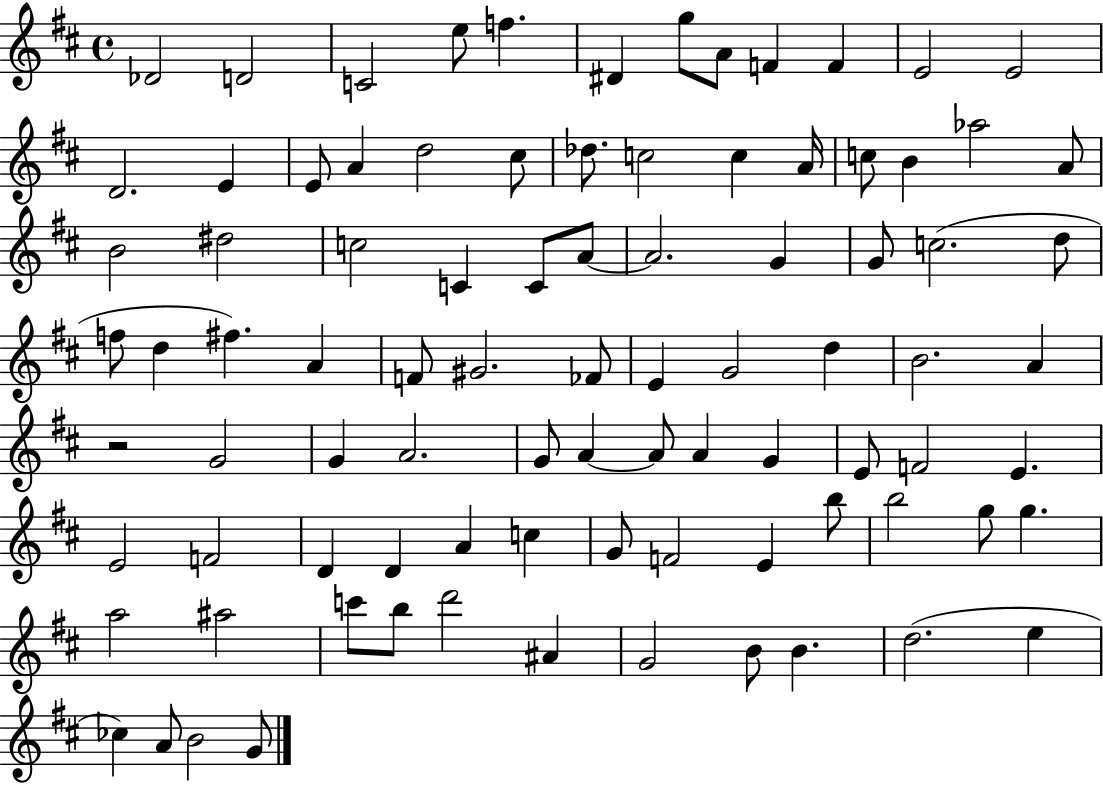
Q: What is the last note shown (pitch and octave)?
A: G4